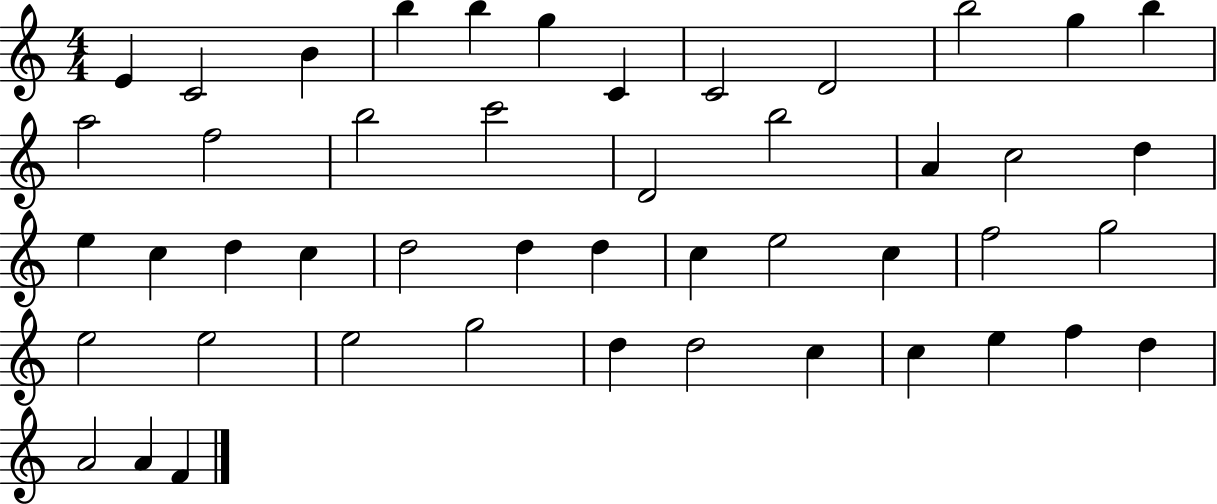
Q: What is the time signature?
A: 4/4